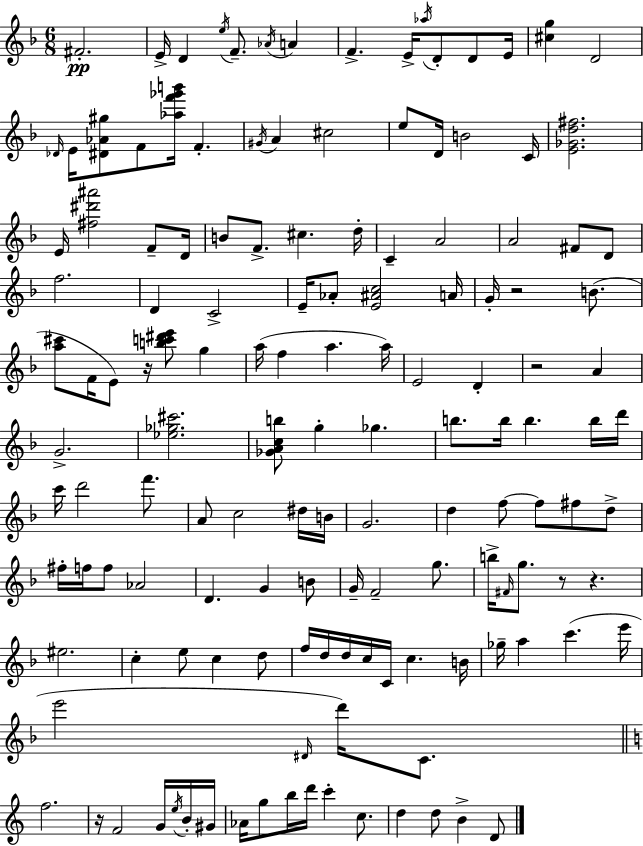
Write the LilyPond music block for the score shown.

{
  \clef treble
  \numericTimeSignature
  \time 6/8
  \key f \major
  fis'2.-.\pp | e'16-> d'4 \acciaccatura { e''16 } f'8.-- \acciaccatura { aes'16 } a'4 | f'4.-> e'16-> \acciaccatura { aes''16 } d'8-. d'8 e'16 | <cis'' g''>4 d'2 | \break \grace { des'16 } e'16 <dis' aes' gis''>8 f'8 <aes'' f''' ges''' b'''>16 f'4.-. | \acciaccatura { gis'16 } a'4 cis''2 | e''8 d'16 b'2 c'16 | <e' ges' d'' fis''>2. | \break e'16 <fis'' dis''' ais'''>2 f'8-- d'16 | b'8 f'8.-> cis''4. d''16-. | c'4-- a'2 | a'2 fis'8 d'8 | \break f''2. | d'4 c'2-> | e'16-- aes'8-. <e' ais' c''>2 a'16 | g'16-. r2 b'8.( | \break <a'' cis'''>8 f'16 e'8) r16 <b'' c''' dis''' e'''>8 g''4 | a''16( f''4 a''4. a''16) | e'2 d'4-. | r2 a'4 | \break g'2.-> | <ees'' ges'' cis'''>2. | <ges' a' c'' b''>8 g''4-. ges''4. | b''8. b''16 b''4. b''16 d'''16 | \break c'''16 d'''2 f'''8. | a'8 c''2 dis''16 b'16 | g'2. | d''4 f''8~ f''8 fis''8 d''8-> | \break fis''16-. f''16 f''8 aes'2 | d'4. g'4 b'8 | g'16-- f'2-- g''8. | b''16-> \grace { fis'16 } g''8. r8 r4. | \break eis''2. | c''4-. e''8 c''4 d''8 | f''16 d''16 d''16 c''16 c'16 c''4. b'16 | ges''16-- a''4 c'''4.( e'''16 | \break e'''2 \grace { dis'16 } d'''16) c'8. | \bar "||" \break \key a \minor f''2. | r16 f'2 g'16 \acciaccatura { e''16 } b'16-. gis'16 | aes'16 g''8 b''16 d'''16 c'''4-. c''8. | d''4 d''8 b'4-> d'8 | \break \bar "|."
}